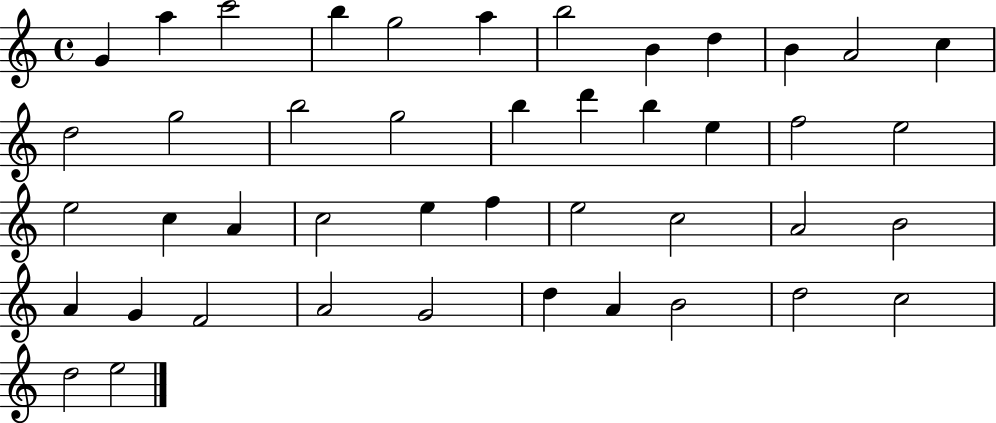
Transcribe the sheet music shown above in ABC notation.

X:1
T:
M:C
L:1/8
K:C
G2 a2 c'4 | b2 g4 a2 | b4 B2 d2 | B2 A4 c2 |
d4 g4 | b4 g4 | b2 d'2 b2 e2 | f4 e4 |
e4 c2 A2 | c4 e2 f2 | e4 c4 | A4 B4 |
A2 G2 F4 | A4 G4 | d2 A2 B4 | d4 c4 |
d4 e4 |]